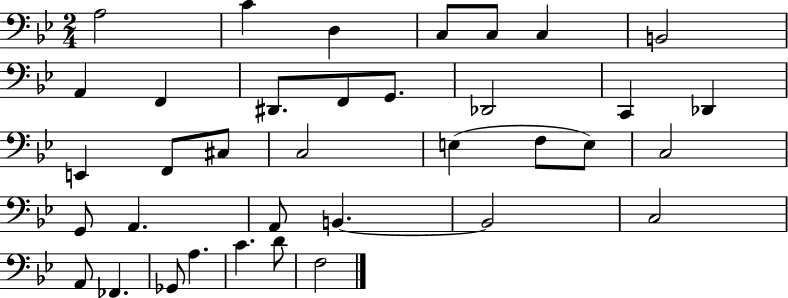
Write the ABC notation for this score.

X:1
T:
M:2/4
L:1/8
K:Bb clef=bass
A,4 | C2 D,2 | C, C, C,2 | =B,,4 |
A,,2 F,,2 | ^D,,3/2 F,, G,,3/2 | _D,,4 | C,,2 _D,,2 |
=E,,2 F,, ^C, | C,4 | (=E,2 F, =E,) | C,4 |
G,, A,,3 | A,, =B,,3- | =B,,4 | C,4 |
A,, _F,,3 | _G,, A,3 | C3 D | F,4 |]